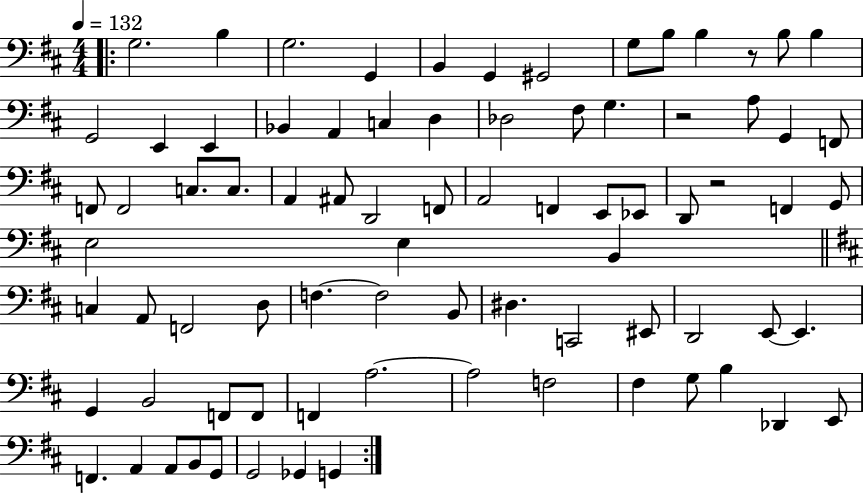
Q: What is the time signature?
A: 4/4